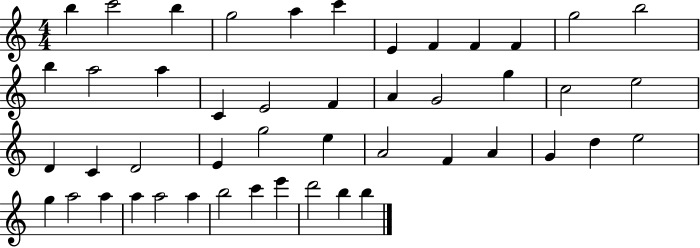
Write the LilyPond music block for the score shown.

{
  \clef treble
  \numericTimeSignature
  \time 4/4
  \key c \major
  b''4 c'''2 b''4 | g''2 a''4 c'''4 | e'4 f'4 f'4 f'4 | g''2 b''2 | \break b''4 a''2 a''4 | c'4 e'2 f'4 | a'4 g'2 g''4 | c''2 e''2 | \break d'4 c'4 d'2 | e'4 g''2 e''4 | a'2 f'4 a'4 | g'4 d''4 e''2 | \break g''4 a''2 a''4 | a''4 a''2 a''4 | b''2 c'''4 e'''4 | d'''2 b''4 b''4 | \break \bar "|."
}